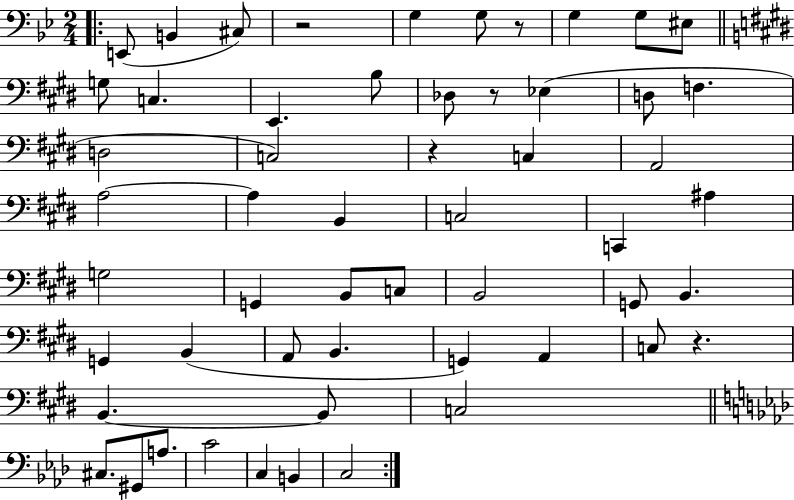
X:1
T:
M:2/4
L:1/8
K:Bb clef=bass
|: (=E,, =B,,2 ^C,) | z4 | G,2 G, z | G,2 G, ^E, ||
K:E clef=bass
=G, =C,3 | E,,3 B, | _D, z (_E,2 | =D, =F,3 |
=D,4 | =C,4) | z2 =C,2 | A,,4 |
A,4- | A,2 B,,2 | =C,4 | =C,,2 ^A,2 |
=G,4 | =G,,2 B,, =C, | B,,4 | =G,, B,,3 |
=G,,2 (B,,2 | A,, B,,3 | =G,,2) A,,2 | =C, z3 |
B,,3- B,, | =C,4 ||
K:Ab clef=bass
^C,3/2 ^G,, =A,3/2 | C4 | C,2 =B,,2 | C,4 :|